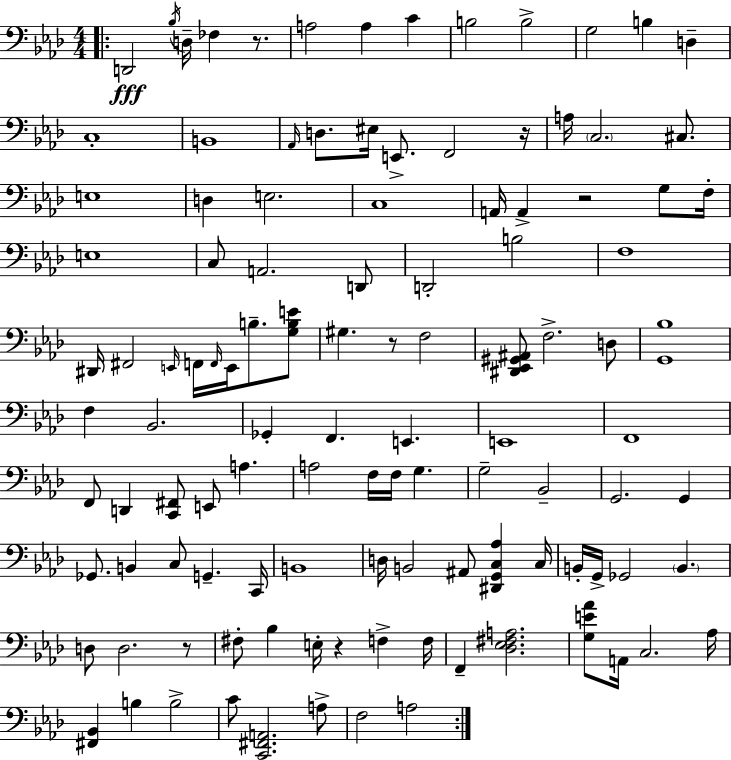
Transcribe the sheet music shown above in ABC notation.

X:1
T:
M:4/4
L:1/8
K:Ab clef=bass
|: !fff!=D,,4 {/B,/2} !tenuto!=D,/2 _F,2 z3/2 | =A,4 =A,2 C2 | =B,4 !accent!=B,4 | G,4 =B,2 !tenuto!=D,2 |
.C,8 | =B,,8 | {A,,/2} =D,3/2 ^E,/2 !accent!=E,,3/2 F,,4 z/2 | =A,/2 C,6 ^C,3/2 |
=E,8 | =D,2 =E,6 | C,8 | =A,,/2 !accent!=A,,2 z4 G, .F,/2 |
=E,8 | C, =A,,6 =D,, | .=D,,4 =B,4 | F,8 |
^D,,/2 ^F,,4 {=E,,/2} =F,,/2 {=F,,/2} =E,,/2 !tenuto!=B,3/2 [G,=B,=E] | ^G,3 z F,4 | [^D,,E,,^G,,^A,,] !accent!F,6 =D, | [G,,B,]8 |
F,2 B,,6 | ._G,,2 F,,3 =E,,3 | =E,,8 | F,,8 |
F,, =D,,2 [C,,^F,,] =E,, =A,3 | =A,4 F,/2 F,/2 G,3 | !tenuto!G,4 !tenuto!B,,4 | G,,6 G,,2 |
_G,,3/2 =B,,2 C, !tenuto!=G,,3 C,,/2 | =B,,8 | =D,/2 =B,,4 ^A,, [^D,,G,,C,_A,]2 C,/2 | .=B,,/2 !accent!G,,/2 _G,,4 =B,,3 |
=D, =D,6 z | .^F, B,2 .=E,/2 z2 !accent!=F,2 =F,/2 | !tenuto!F,,2 [D,E,^F,=A,]6 | [G,=EA] =A,,/2 C,6 _A,/2 |
[^F,,B,,]2 =B,2 !accent!=B,4 | C [C,,^F,,=A,,]6 !accent!=A, | F,4 =A,4 :|